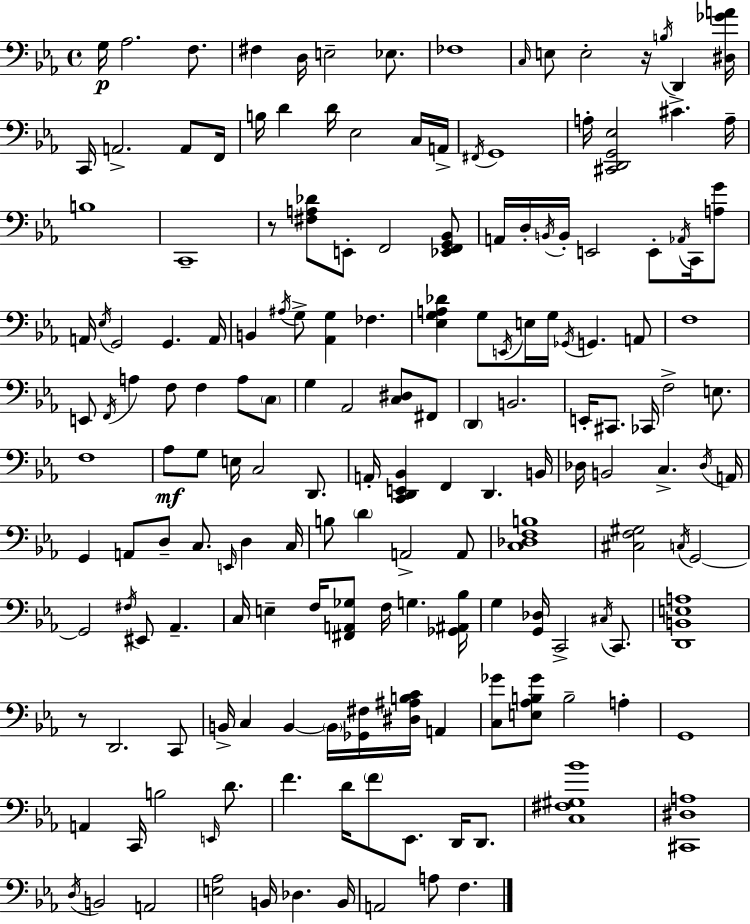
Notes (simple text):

G3/s Ab3/h. F3/e. F#3/q D3/s E3/h Eb3/e. Fb3/w {C3/s} E3/e E3/h R/s {B3/s} D2/q [D#3,Gb4,A4]/s C2/s A2/h. A2/e F2/s B3/s D4/q D4/s Eb3/h C3/s A2/s {F#2/s} G2/w A3/s [C#2,D2,G2,Eb3]/h C#4/q. A3/s B3/w C2/w R/e [F#3,A3,Db4]/e E2/e F2/h [Eb2,F2,G2,Bb2]/e A2/s D3/s {B2/s} B2/s E2/h E2/e {Ab2/s} C2/s [A3,G4]/e A2/s {Eb3/s} G2/h G2/q. A2/s B2/q {A#3/s} G3/e [Ab2,G3]/q Fb3/q. [Eb3,G3,A3,Db4]/q G3/e {E2/s} E3/s G3/s {Gb2/s} G2/q. A2/e F3/w E2/e {F2/s} A3/q F3/e F3/q A3/e C3/e G3/q Ab2/h [C3,D#3]/e F#2/e D2/q B2/h. E2/s C#2/e. Cb2/s F3/h E3/e. F3/w Ab3/e G3/e E3/s C3/h D2/e. A2/s [C2,D2,E2,Bb2]/q F2/q D2/q. B2/s Db3/s B2/h C3/q. {Db3/s} A2/s G2/q A2/e D3/e C3/e. {E2/s} D3/q C3/s B3/e D4/q A2/h A2/e [C3,Db3,F3,B3]/w [C#3,F3,G#3]/h {C3/s} G2/h G2/h {F#3/s} E#2/e Ab2/q. C3/s E3/q F3/s [F#2,A2,Gb3]/e F3/s G3/q. [Gb2,A#2,Bb3]/s G3/q [G2,Db3]/s C2/h {C#3/s} C2/e. [D2,B2,E3,A3]/w R/e D2/h. C2/e B2/s C3/q B2/q B2/s [Gb2,F#3]/s [D#3,A#3,B3,C4]/s A2/q [C3,Gb4]/e [E3,Ab3,B3,Gb4]/e B3/h A3/q G2/w A2/q C2/s B3/h {E2/s} D4/e. F4/q. D4/s F4/e Eb2/e. D2/s D2/e. [C3,F#3,G#3,Bb4]/w [C#2,D#3,A3]/w {D3/s} B2/h A2/h [E3,Ab3]/h B2/s Db3/q. B2/s A2/h A3/e F3/q.